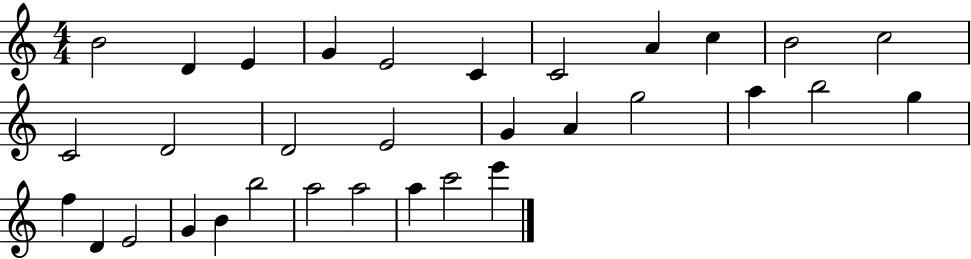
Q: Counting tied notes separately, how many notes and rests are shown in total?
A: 32